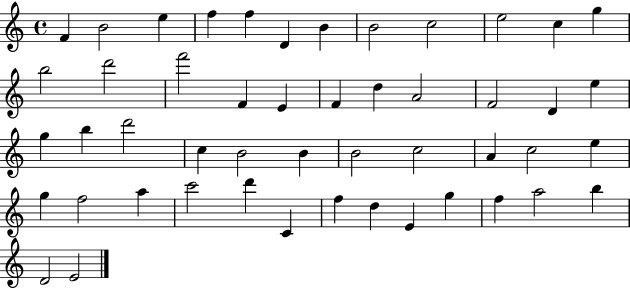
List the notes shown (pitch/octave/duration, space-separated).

F4/q B4/h E5/q F5/q F5/q D4/q B4/q B4/h C5/h E5/h C5/q G5/q B5/h D6/h F6/h F4/q E4/q F4/q D5/q A4/h F4/h D4/q E5/q G5/q B5/q D6/h C5/q B4/h B4/q B4/h C5/h A4/q C5/h E5/q G5/q F5/h A5/q C6/h D6/q C4/q F5/q D5/q E4/q G5/q F5/q A5/h B5/q D4/h E4/h